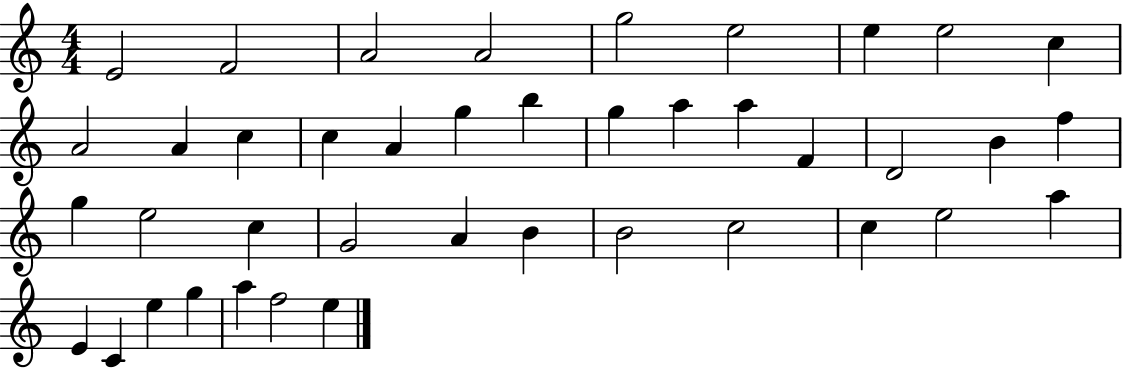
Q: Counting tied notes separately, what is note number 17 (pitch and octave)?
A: G5